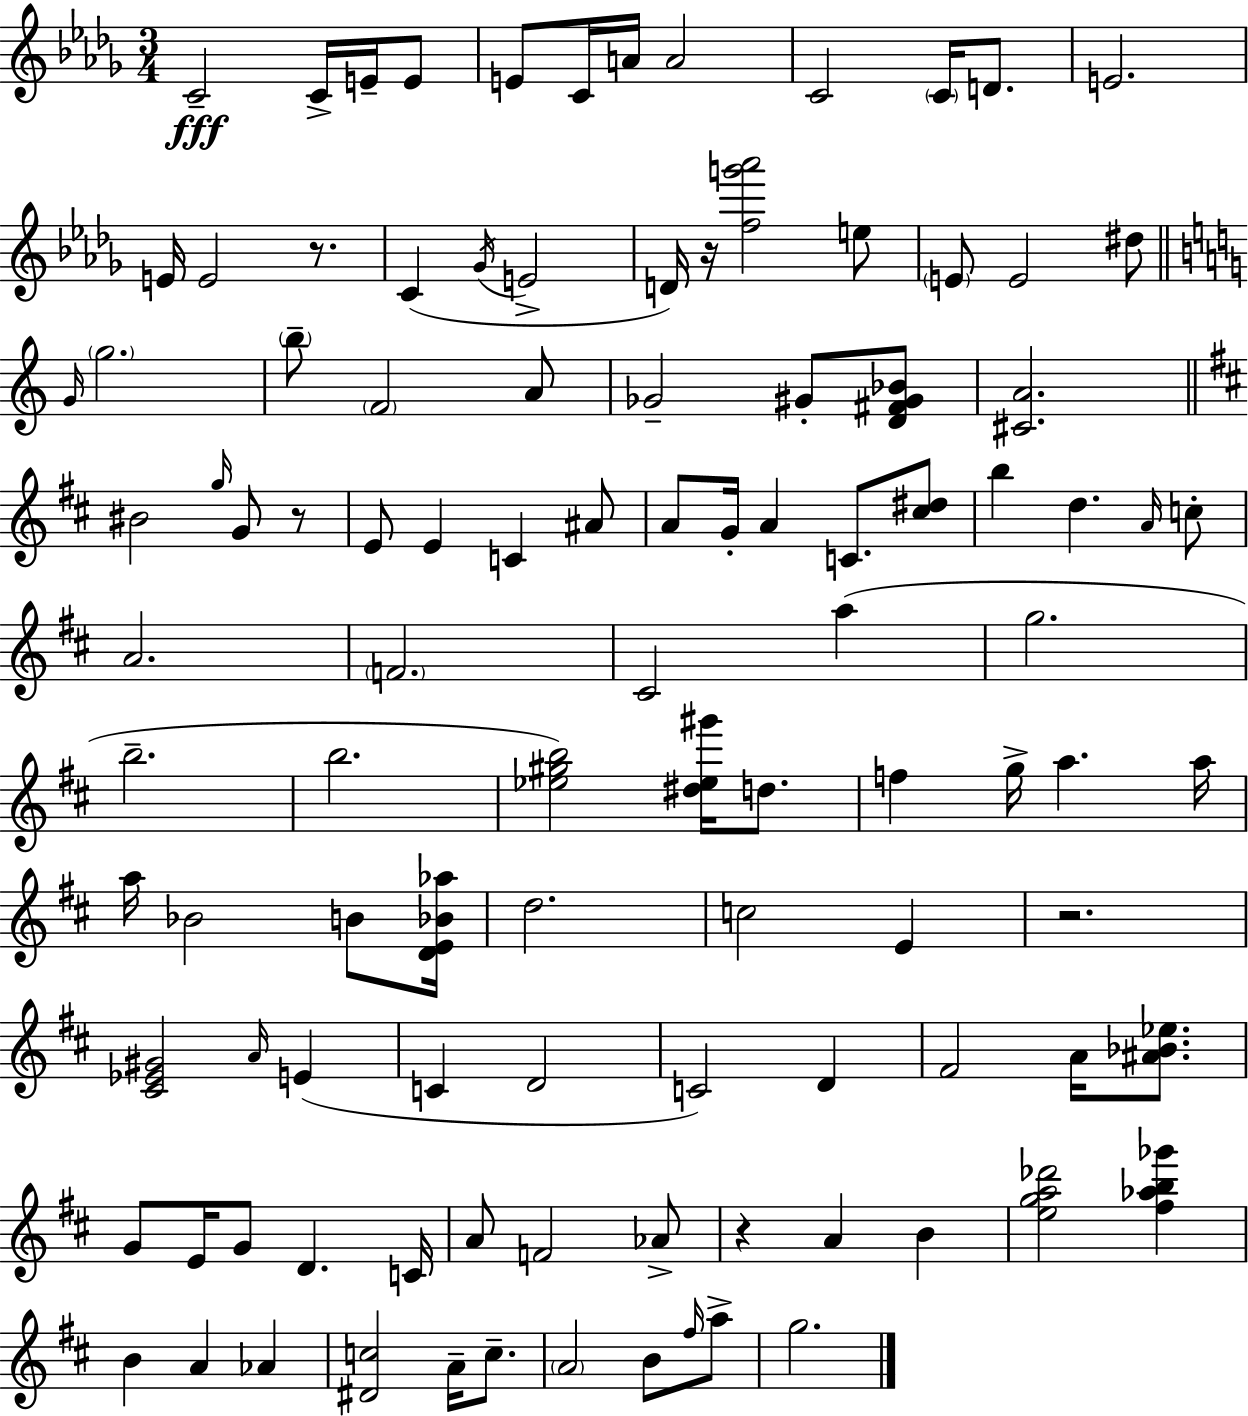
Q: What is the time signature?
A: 3/4